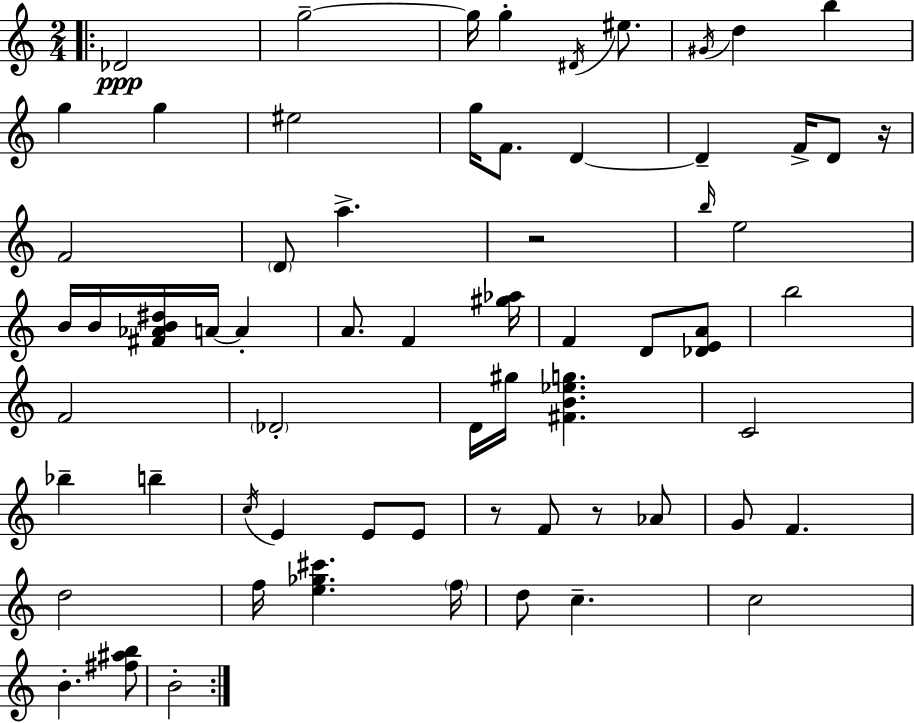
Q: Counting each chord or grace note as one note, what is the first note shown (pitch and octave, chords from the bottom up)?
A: Db4